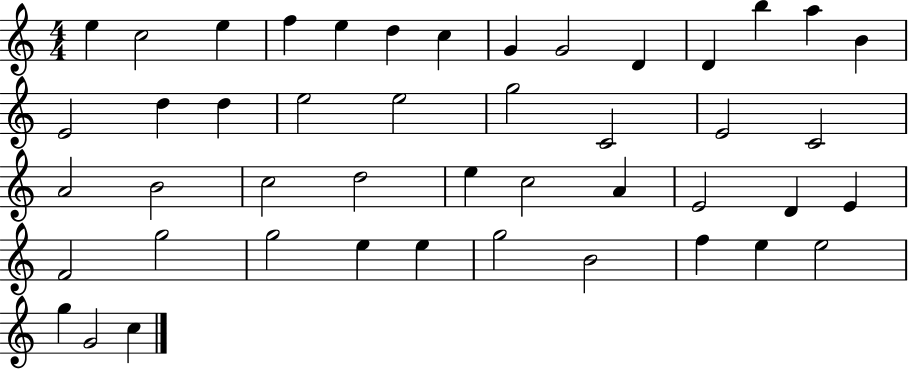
E5/q C5/h E5/q F5/q E5/q D5/q C5/q G4/q G4/h D4/q D4/q B5/q A5/q B4/q E4/h D5/q D5/q E5/h E5/h G5/h C4/h E4/h C4/h A4/h B4/h C5/h D5/h E5/q C5/h A4/q E4/h D4/q E4/q F4/h G5/h G5/h E5/q E5/q G5/h B4/h F5/q E5/q E5/h G5/q G4/h C5/q